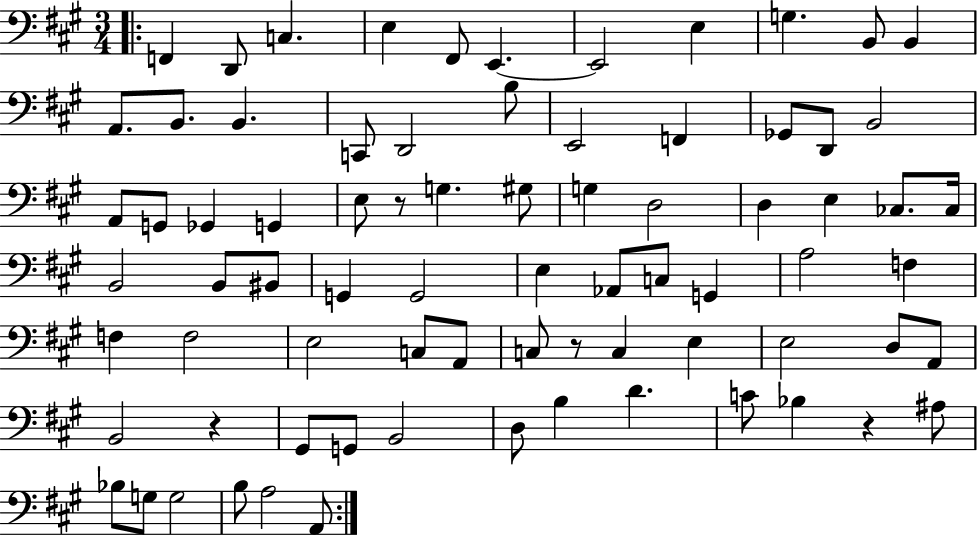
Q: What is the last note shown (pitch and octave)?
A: A2